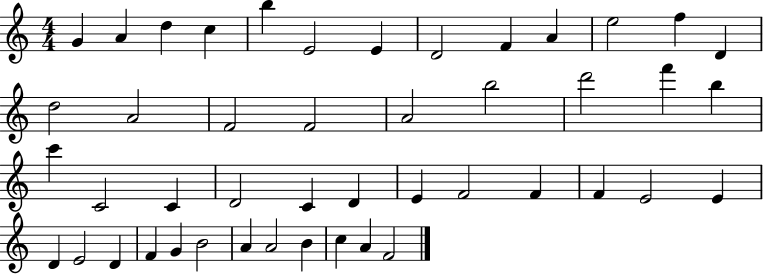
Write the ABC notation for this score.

X:1
T:
M:4/4
L:1/8
K:C
G2 A2 d2 c2 | b2 E4 E2 | D4 F2 A2 | e4 f2 D2 |
d4 A4 | F4 F4 | A4 b4 | d'4 f'2 b2 |
c'2 C4 C2 | D4 C2 D2 | E2 F4 F2 | F2 E4 E2 |
D2 E4 D2 | F2 G2 B4 | A2 A4 B2 | c2 A2 F4 |]